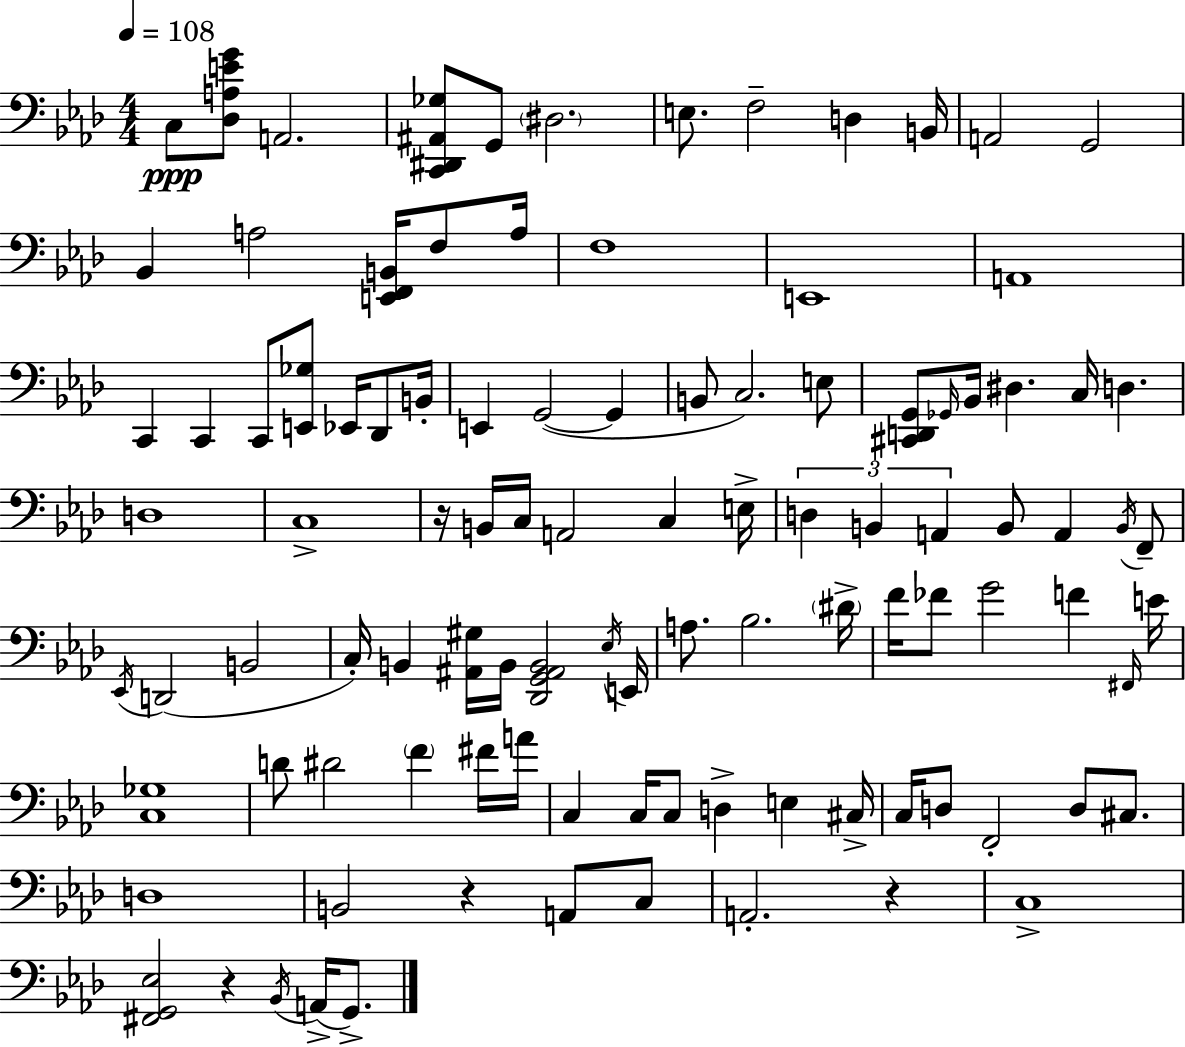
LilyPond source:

{
  \clef bass
  \numericTimeSignature
  \time 4/4
  \key aes \major
  \tempo 4 = 108
  c8\ppp <des a e' g'>8 a,2. | <c, dis, ais, ges>8 g,8 \parenthesize dis2. | e8. f2-- d4 b,16 | a,2 g,2 | \break bes,4 a2 <e, f, b,>16 f8 a16 | f1 | e,1 | a,1 | \break c,4 c,4 c,8 <e, ges>8 ees,16 des,8 b,16-. | e,4 g,2~( g,4 | b,8 c2.) e8 | <cis, d, g,>8 \grace { ges,16 } bes,16 dis4. c16 d4. | \break d1 | c1-> | r16 b,16 c16 a,2 c4 e16-> | \tuplet 3/2 { d4 b,4 a,4 } b,8 a,4 \acciaccatura { b,16 } f,8-- | \break \acciaccatura { ees,16 }( d,2 b,2 | c16-.) b,4 <ais, gis>16 b,16 <des, g, ais, b,>2 \acciaccatura { ees16 } e,16 | a8. bes2. \parenthesize dis'16-> | f'16 fes'8 g'2 f'4 \grace { fis,16 } e'16 | \break <c ges>1 | d'8 dis'2 \parenthesize f'4 fis'16 a'16 | c4 c16 c8 d4-> e4 cis16-> | c16 d8 f,2-. d8 cis8. | \break d1 | b,2 r4 a,8 c8 | a,2.-. r4 | c1-> | \break <fis, g, ees>2 r4 \acciaccatura { bes,16 }( a,16-> g,8.->) | \bar "|."
}